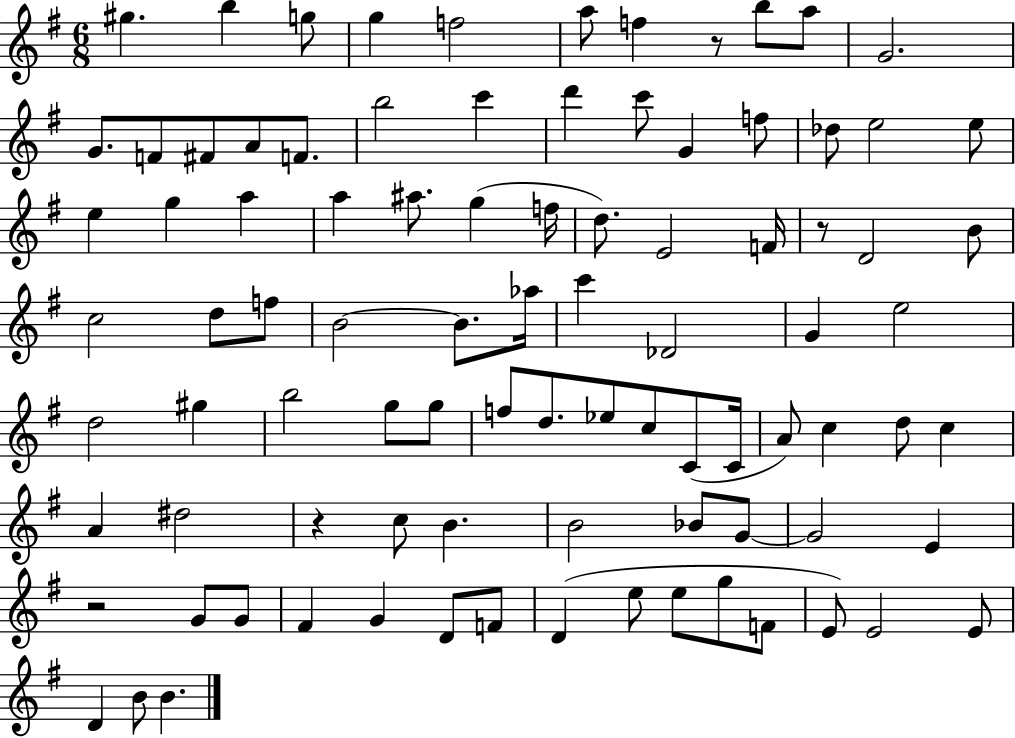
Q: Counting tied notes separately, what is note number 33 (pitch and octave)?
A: E4